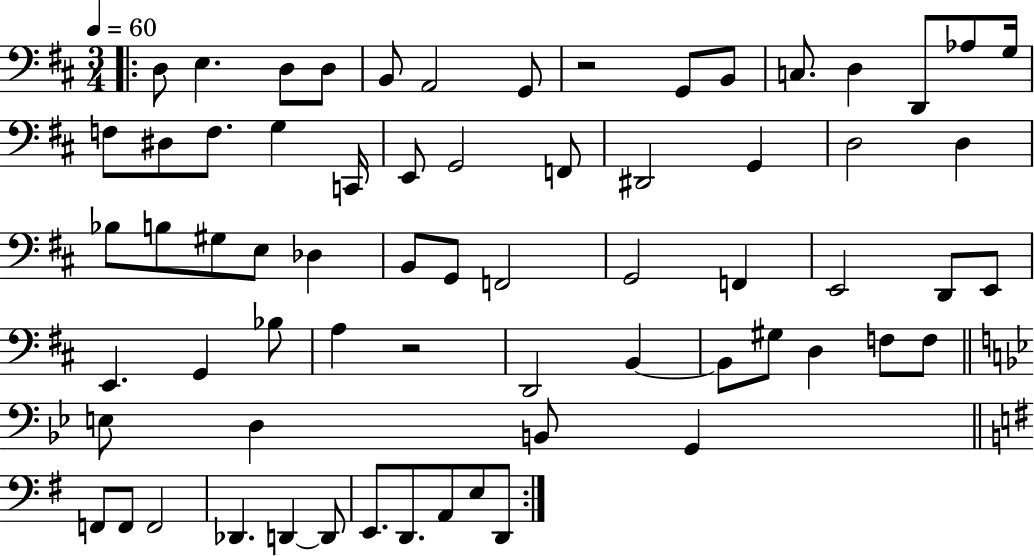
D3/e E3/q. D3/e D3/e B2/e A2/h G2/e R/h G2/e B2/e C3/e. D3/q D2/e Ab3/e G3/s F3/e D#3/e F3/e. G3/q C2/s E2/e G2/h F2/e D#2/h G2/q D3/h D3/q Bb3/e B3/e G#3/e E3/e Db3/q B2/e G2/e F2/h G2/h F2/q E2/h D2/e E2/e E2/q. G2/q Bb3/e A3/q R/h D2/h B2/q B2/e G#3/e D3/q F3/e F3/e E3/e D3/q B2/e G2/q F2/e F2/e F2/h Db2/q. D2/q D2/e E2/e. D2/e. A2/e E3/e D2/e